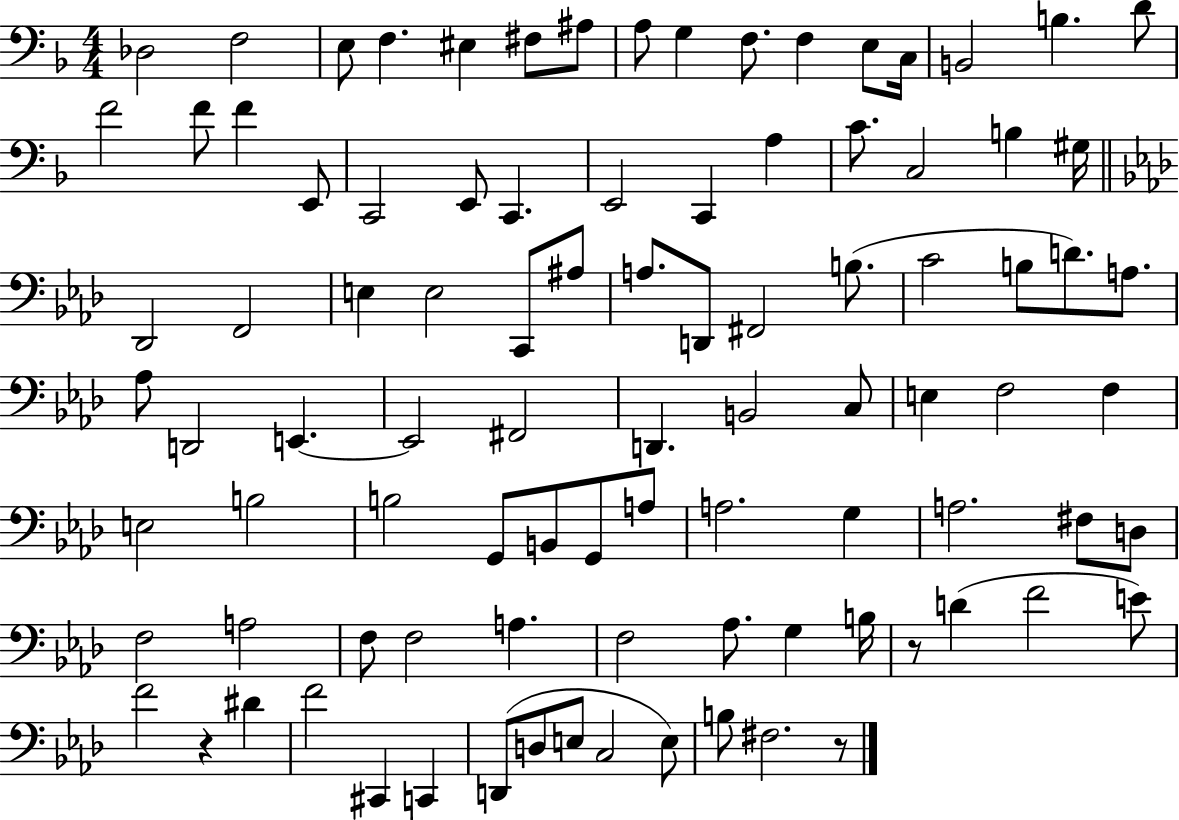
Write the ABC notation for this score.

X:1
T:
M:4/4
L:1/8
K:F clef=bass
_D,4 F,4 | E, F,3 ^E,2 ^F, ^A, | A, G,2 F,3/2 F,2 E, C,/2 | =B,,4 =B,3 D |
F4 F F2 E,, | C,,4 E,, C,,3 | E,,4 C,,2 A,2 | C3/2 C,4 =B,2 ^G,/2 ||
K:Fm clef=bass
D,,4 F,,4 | =E,2 =E,4 C,, ^A, | =A,3/2 =D,, ^F,,4 (=B,3/2 | C4 =B, =D3/2) =A,3/2 |
A, =D,,4 =E,,3- | =E,,4 ^F,,4 | =D,,3 =B,,4 C, | =E,2 F,4 F,2 |
=E,4 =B,4 | =B,4 G,, =B,, G,, =A, | =A,6 G,2 | =A,6 ^F, =D, |
F,4 =A,4 | F, F,4 =A,3 | F,4 A,3/2 G,2 =B,/2 | z (=D2 F4 =E) |
F4 z2 ^D2 | F4 ^C,,2 =C,,2 | (=D,, =D, =E, C,4 =E,) | =B, ^F,6 z |]